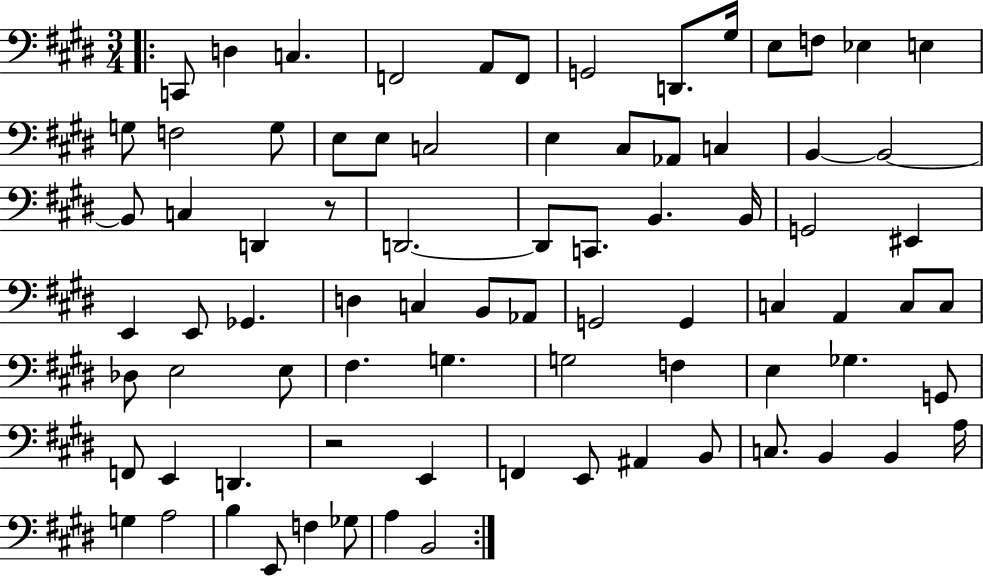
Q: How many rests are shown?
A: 2